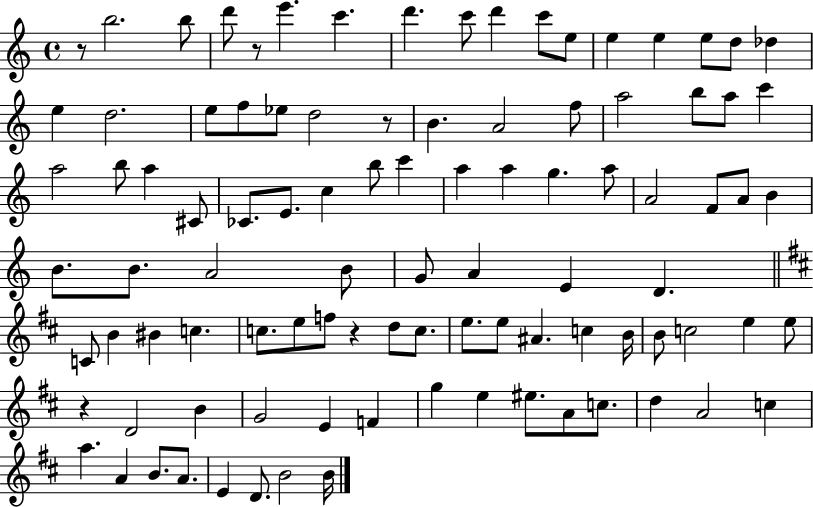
{
  \clef treble
  \time 4/4
  \defaultTimeSignature
  \key c \major
  r8 b''2. b''8 | d'''8 r8 e'''4. c'''4. | d'''4. c'''8 d'''4 c'''8 e''8 | e''4 e''4 e''8 d''8 des''4 | \break e''4 d''2. | e''8 f''8 ees''8 d''2 r8 | b'4. a'2 f''8 | a''2 b''8 a''8 c'''4 | \break a''2 b''8 a''4 cis'8 | ces'8. e'8. c''4 b''8 c'''4 | a''4 a''4 g''4. a''8 | a'2 f'8 a'8 b'4 | \break b'8. b'8. a'2 b'8 | g'8 a'4 e'4 d'4. | \bar "||" \break \key b \minor c'8 b'4 bis'4 c''4. | c''8. e''8 f''8 r4 d''8 c''8. | e''8. e''8 ais'4. c''4 b'16 | b'8 c''2 e''4 e''8 | \break r4 d'2 b'4 | g'2 e'4 f'4 | g''4 e''4 eis''8. a'8 c''8. | d''4 a'2 c''4 | \break a''4. a'4 b'8. a'8. | e'4 d'8. b'2 b'16 | \bar "|."
}